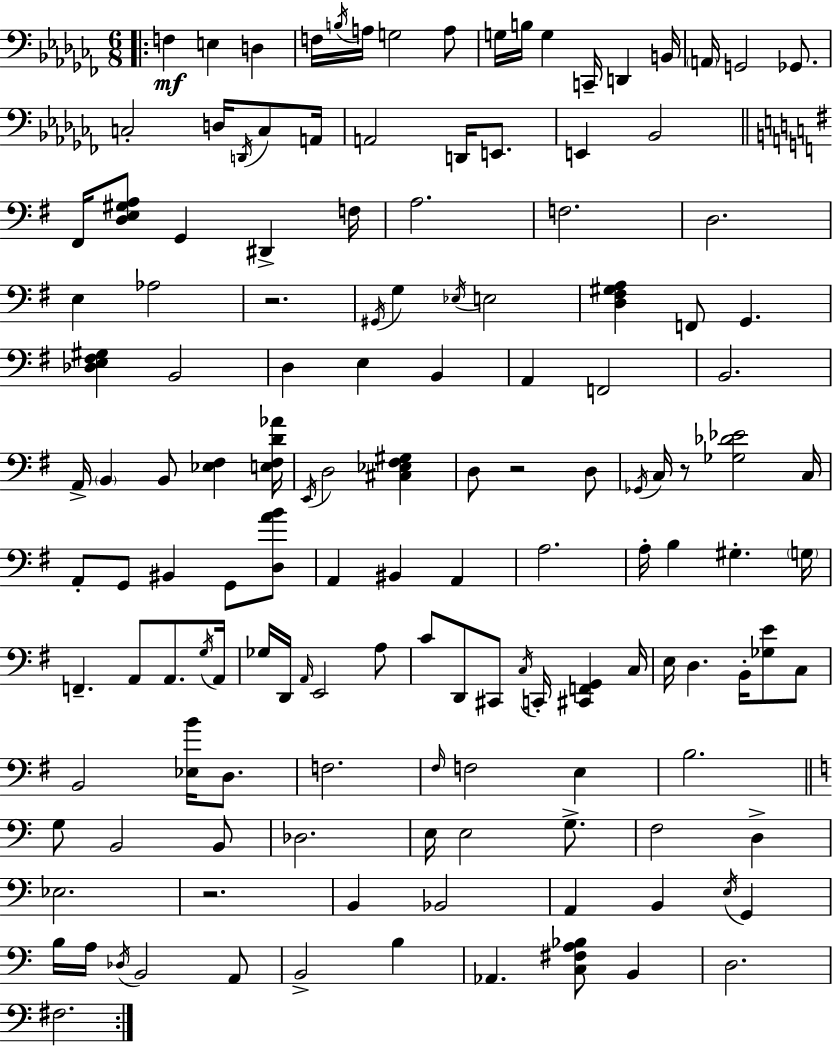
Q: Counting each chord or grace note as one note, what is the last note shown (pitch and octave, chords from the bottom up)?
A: F#3